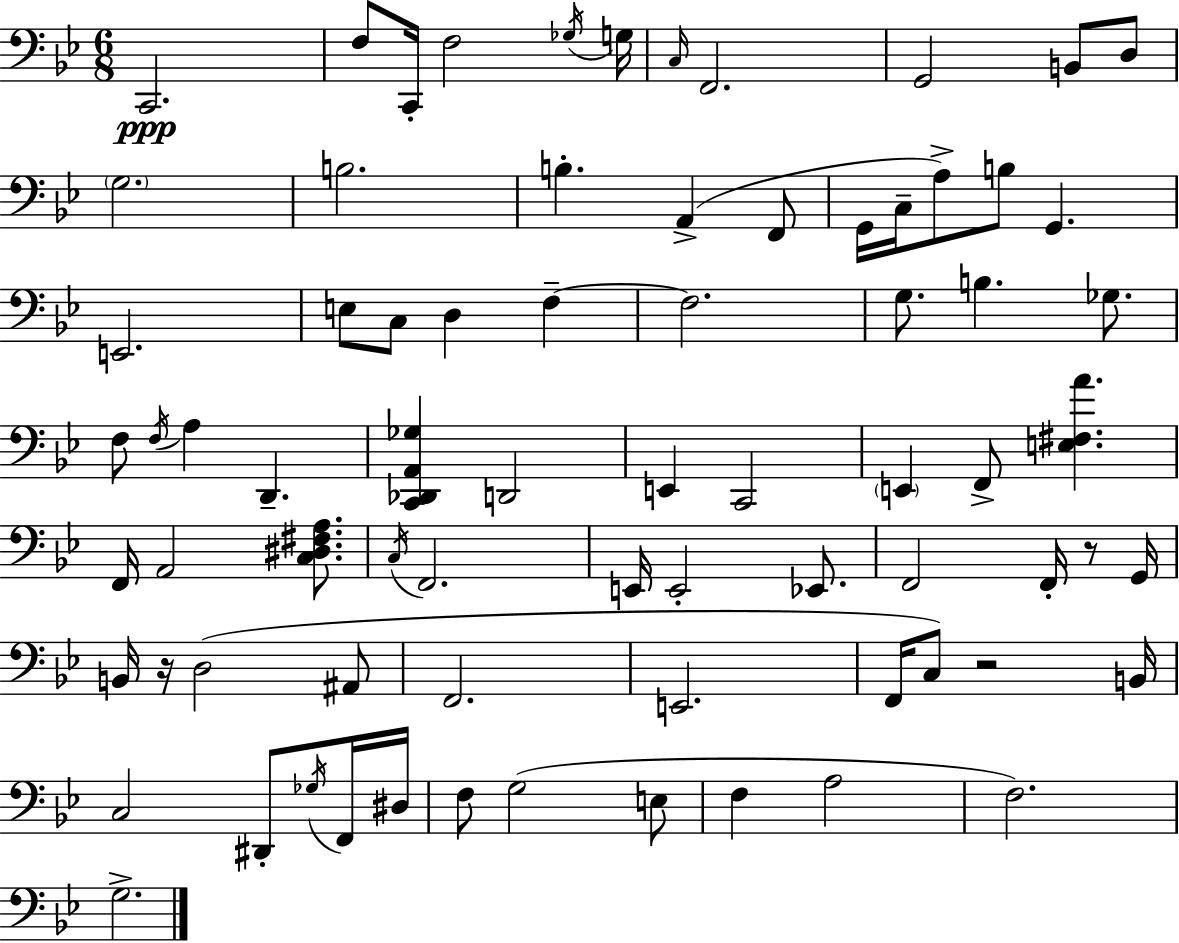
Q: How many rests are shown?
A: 3